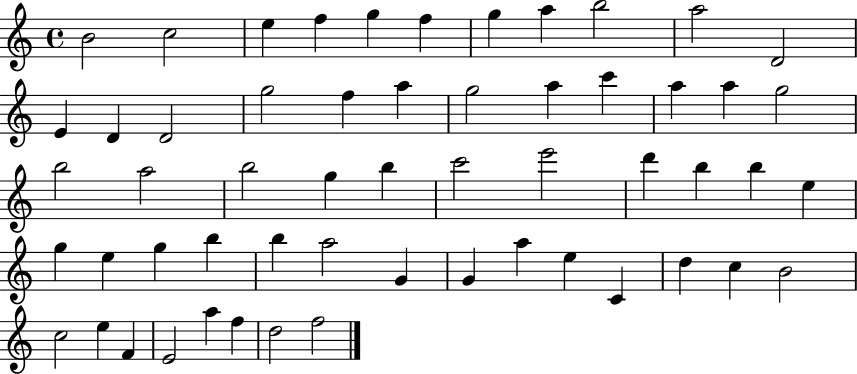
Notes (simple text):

B4/h C5/h E5/q F5/q G5/q F5/q G5/q A5/q B5/h A5/h D4/h E4/q D4/q D4/h G5/h F5/q A5/q G5/h A5/q C6/q A5/q A5/q G5/h B5/h A5/h B5/h G5/q B5/q C6/h E6/h D6/q B5/q B5/q E5/q G5/q E5/q G5/q B5/q B5/q A5/h G4/q G4/q A5/q E5/q C4/q D5/q C5/q B4/h C5/h E5/q F4/q E4/h A5/q F5/q D5/h F5/h